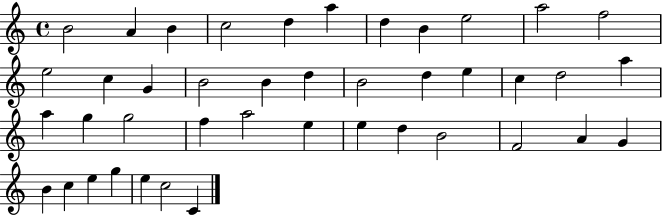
X:1
T:
M:C
L:1/8
K:C
B4 A2 B2 | c4 d2 a2 | d2 B2 e4 | a4 f4 |
e4 c2 G2 | B4 B2 d2 | B4 d2 e2 | c2 d4 a2 |
a2 g2 g4 | f2 a4 e2 | e2 d2 B4 | F4 A2 G2 |
B2 c2 e2 g2 | e2 c4 C2 |]